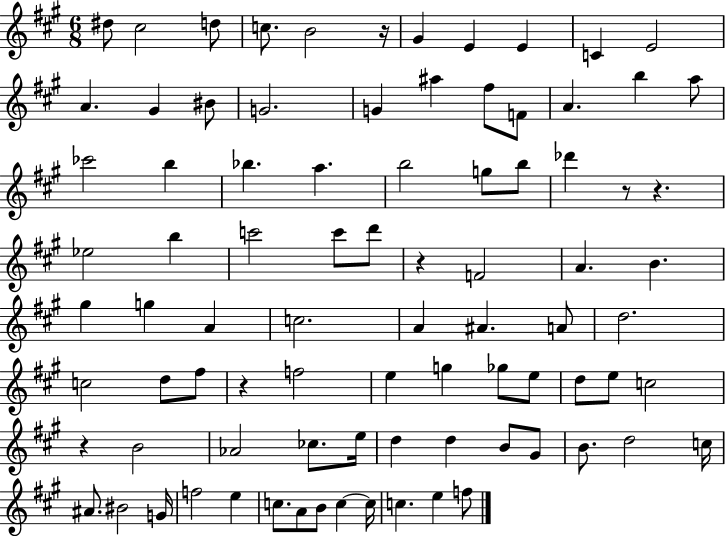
{
  \clef treble
  \numericTimeSignature
  \time 6/8
  \key a \major
  dis''8 cis''2 d''8 | c''8. b'2 r16 | gis'4 e'4 e'4 | c'4 e'2 | \break a'4. gis'4 bis'8 | g'2. | g'4 ais''4 fis''8 f'8 | a'4. b''4 a''8 | \break ces'''2 b''4 | bes''4. a''4. | b''2 g''8 b''8 | des'''4 r8 r4. | \break ees''2 b''4 | c'''2 c'''8 d'''8 | r4 f'2 | a'4. b'4. | \break gis''4 g''4 a'4 | c''2. | a'4 ais'4. a'8 | d''2. | \break c''2 d''8 fis''8 | r4 f''2 | e''4 g''4 ges''8 e''8 | d''8 e''8 c''2 | \break r4 b'2 | aes'2 ces''8. e''16 | d''4 d''4 b'8 gis'8 | b'8. d''2 c''16 | \break ais'8. bis'2 g'16 | f''2 e''4 | c''8. a'8 b'8 c''4~ c''16 | c''4. e''4 f''8 | \break \bar "|."
}